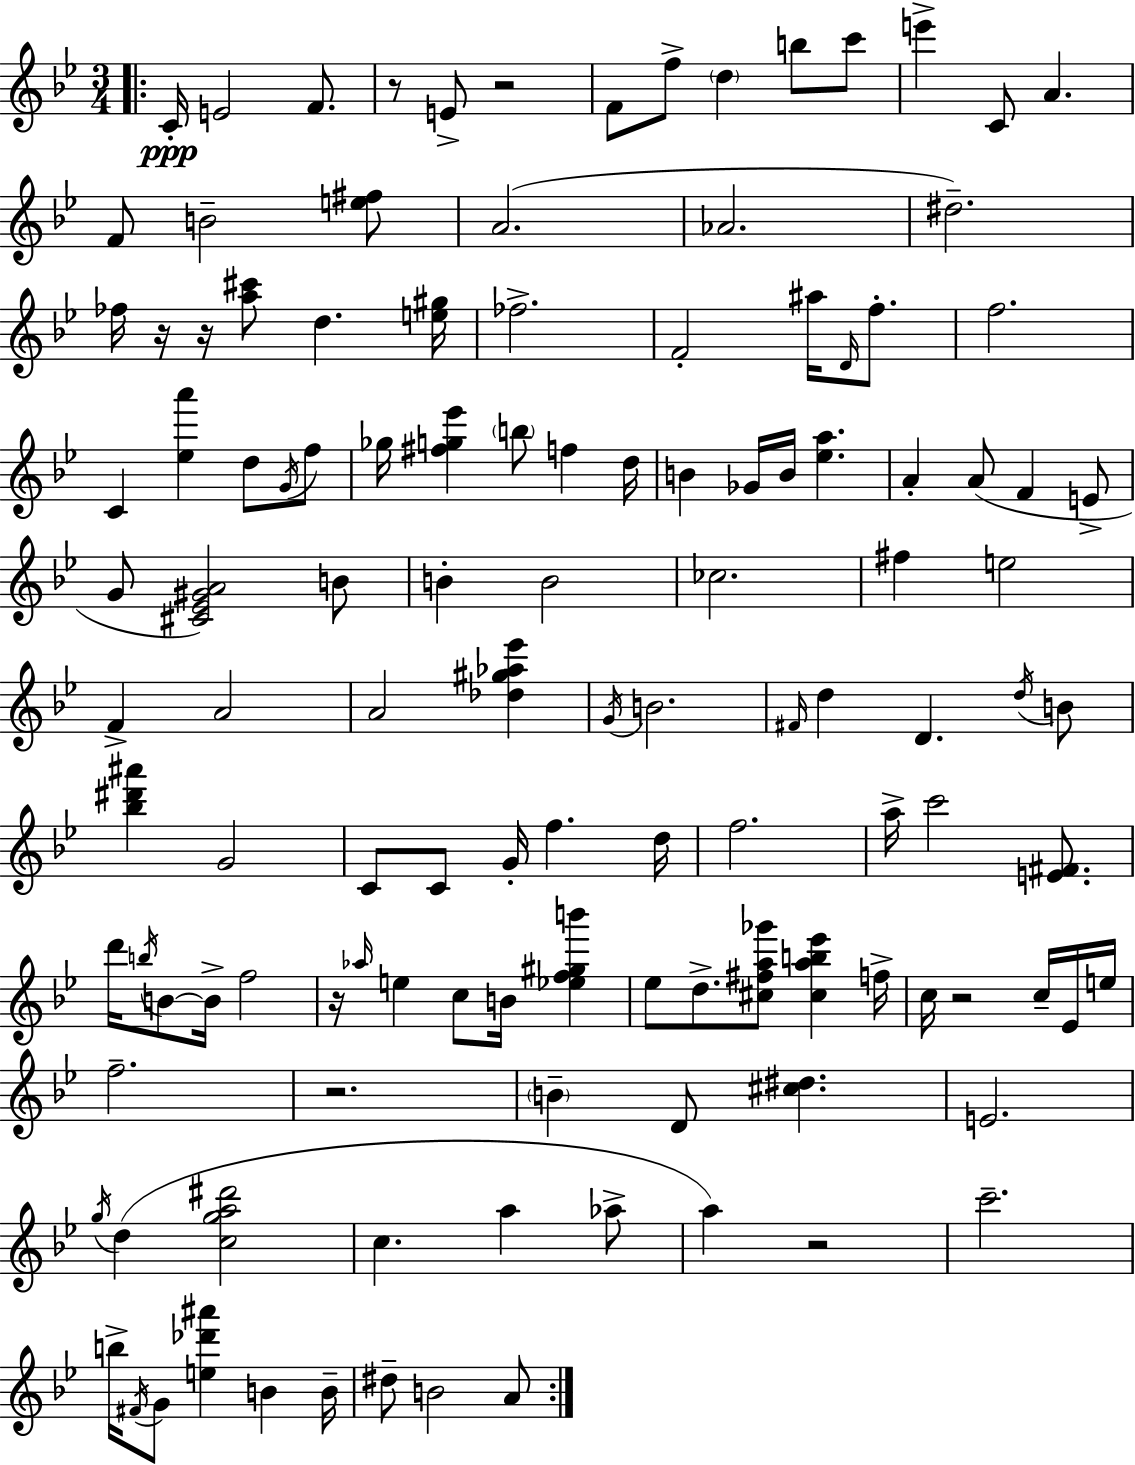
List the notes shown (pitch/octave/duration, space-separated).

C4/s E4/h F4/e. R/e E4/e R/h F4/e F5/e D5/q B5/e C6/e E6/q C4/e A4/q. F4/e B4/h [E5,F#5]/e A4/h. Ab4/h. D#5/h. Fb5/s R/s R/s [A5,C#6]/e D5/q. [E5,G#5]/s Fb5/h. F4/h A#5/s {D4/s} F5/e. F5/h. C4/q [Eb5,A6]/q D5/e {G4/s} F5/e Gb5/s [F#5,G5,Eb6]/q B5/e F5/q D5/s B4/q Gb4/s B4/s [Eb5,A5]/q. A4/q A4/e F4/q E4/e G4/e [C#4,Eb4,G#4,A4]/h B4/e B4/q B4/h Cb5/h. F#5/q E5/h F4/q A4/h A4/h [Db5,G#5,Ab5,Eb6]/q {G4/s} B4/h. {F#4/s} D5/q D4/q. {D5/s} B4/e [Bb5,D#6,A#6]/q G4/h C4/e C4/e G4/s F5/q. D5/s F5/h. A5/s C6/h [E4,F#4]/e. D6/s {B5/s} B4/e B4/s F5/h R/s {Ab5/s} E5/q C5/e B4/s [Eb5,F5,G#5,B6]/q Eb5/e D5/e. [C#5,F#5,A5,Gb6]/e [C#5,A5,B5,Eb6]/q F5/s C5/s R/h C5/s Eb4/s E5/s F5/h. R/h. B4/q D4/e [C#5,D#5]/q. E4/h. {G5/s} D5/q [C5,G5,A5,D#6]/h C5/q. A5/q Ab5/e A5/q R/h C6/h. B5/s {F#4/s} G4/e [E5,Db6,A#6]/q B4/q B4/s D#5/e B4/h A4/e